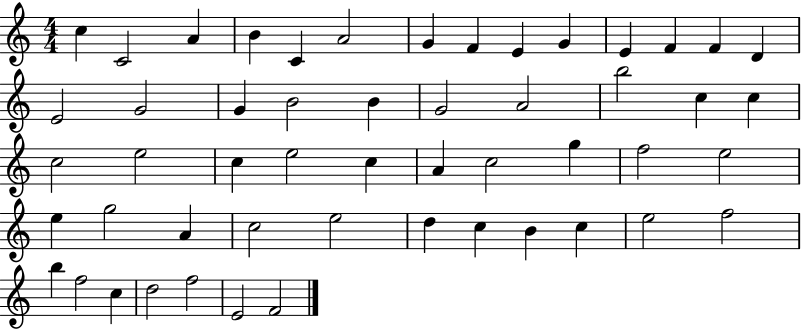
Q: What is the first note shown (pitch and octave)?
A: C5